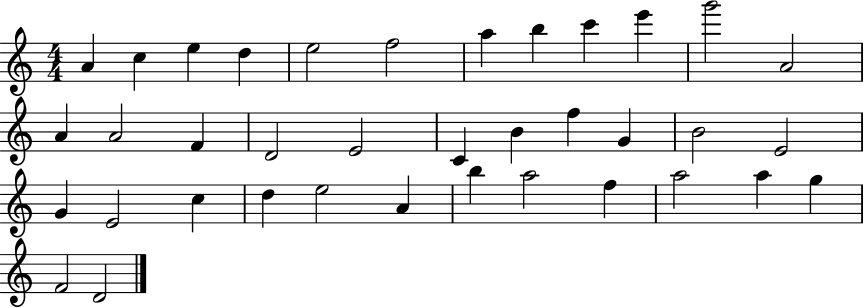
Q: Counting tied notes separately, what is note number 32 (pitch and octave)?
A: F5